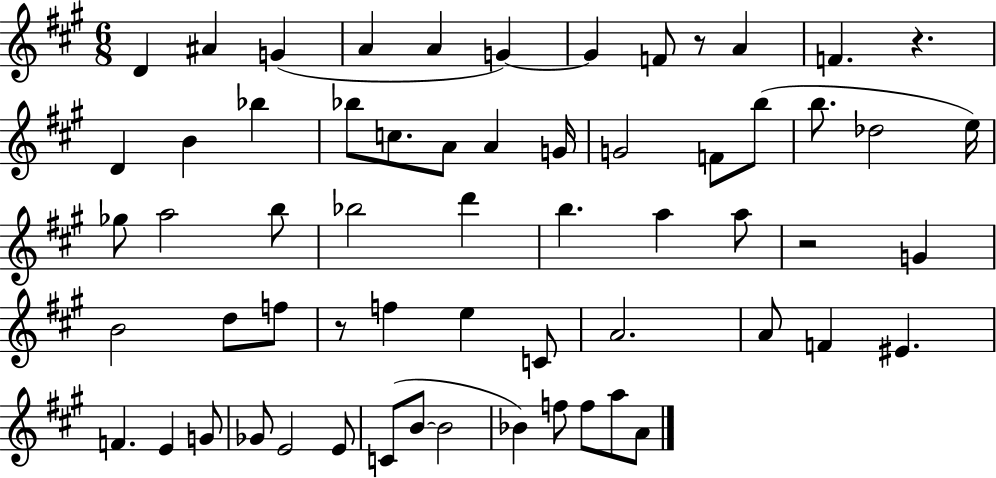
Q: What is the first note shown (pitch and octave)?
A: D4